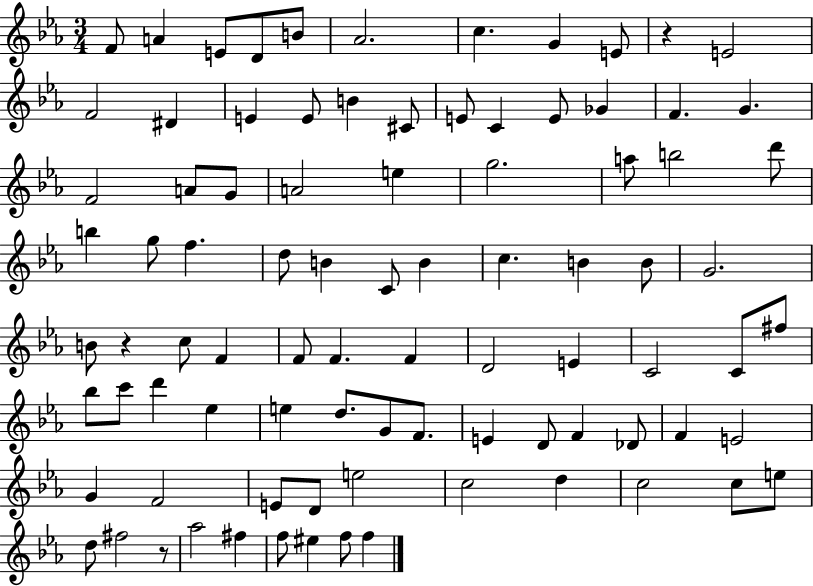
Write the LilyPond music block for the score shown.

{
  \clef treble
  \numericTimeSignature
  \time 3/4
  \key ees \major
  f'8 a'4 e'8 d'8 b'8 | aes'2. | c''4. g'4 e'8 | r4 e'2 | \break f'2 dis'4 | e'4 e'8 b'4 cis'8 | e'8 c'4 e'8 ges'4 | f'4. g'4. | \break f'2 a'8 g'8 | a'2 e''4 | g''2. | a''8 b''2 d'''8 | \break b''4 g''8 f''4. | d''8 b'4 c'8 b'4 | c''4. b'4 b'8 | g'2. | \break b'8 r4 c''8 f'4 | f'8 f'4. f'4 | d'2 e'4 | c'2 c'8 fis''8 | \break bes''8 c'''8 d'''4 ees''4 | e''4 d''8. g'8 f'8. | e'4 d'8 f'4 des'8 | f'4 e'2 | \break g'4 f'2 | e'8 d'8 e''2 | c''2 d''4 | c''2 c''8 e''8 | \break d''8 fis''2 r8 | aes''2 fis''4 | f''8 eis''4 f''8 f''4 | \bar "|."
}